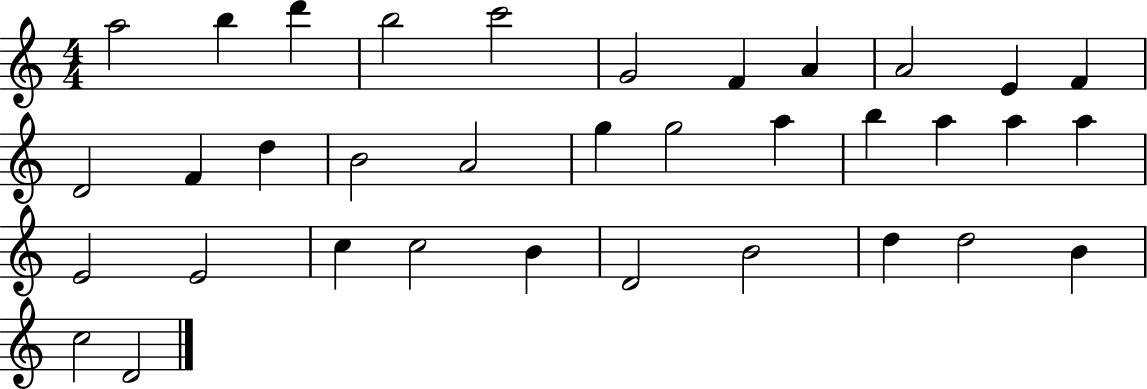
A5/h B5/q D6/q B5/h C6/h G4/h F4/q A4/q A4/h E4/q F4/q D4/h F4/q D5/q B4/h A4/h G5/q G5/h A5/q B5/q A5/q A5/q A5/q E4/h E4/h C5/q C5/h B4/q D4/h B4/h D5/q D5/h B4/q C5/h D4/h